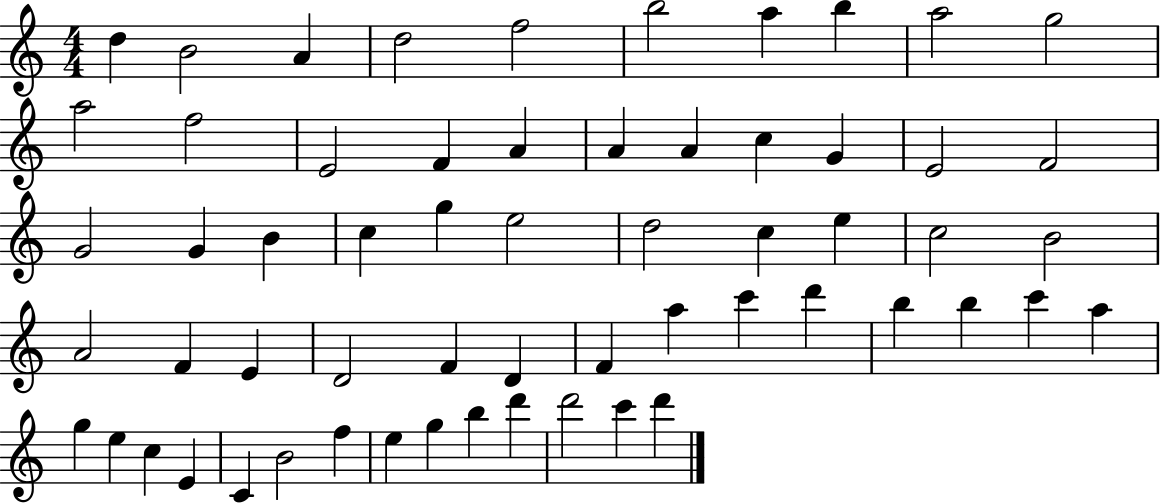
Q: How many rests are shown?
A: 0